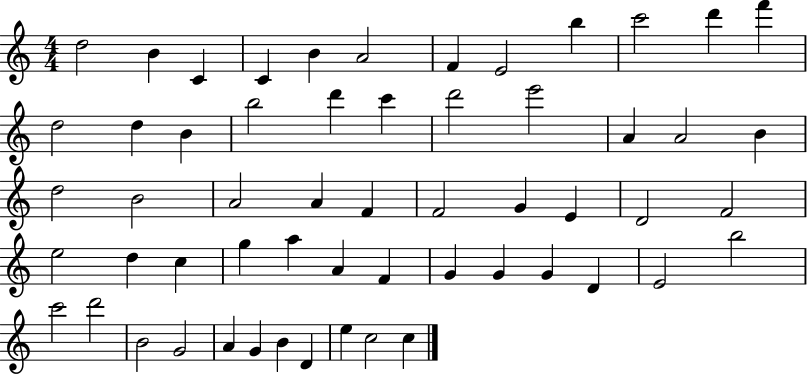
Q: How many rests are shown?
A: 0